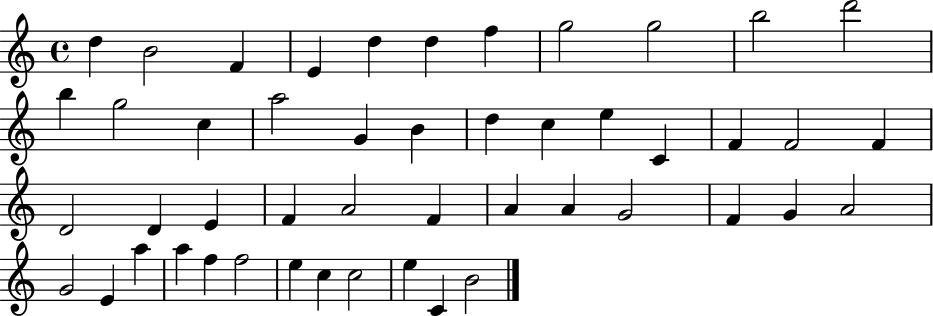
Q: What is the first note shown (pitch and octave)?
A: D5